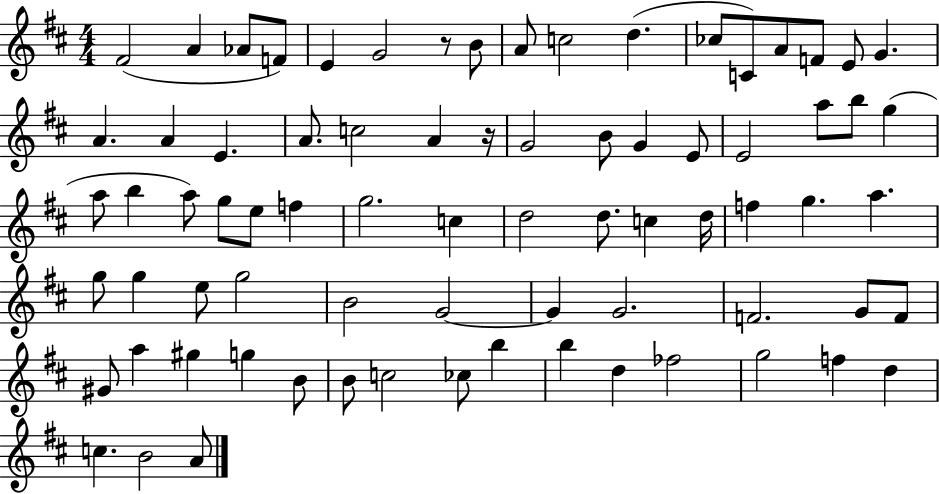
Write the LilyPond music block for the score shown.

{
  \clef treble
  \numericTimeSignature
  \time 4/4
  \key d \major
  fis'2( a'4 aes'8 f'8) | e'4 g'2 r8 b'8 | a'8 c''2 d''4.( | ces''8 c'8) a'8 f'8 e'8 g'4. | \break a'4. a'4 e'4. | a'8. c''2 a'4 r16 | g'2 b'8 g'4 e'8 | e'2 a''8 b''8 g''4( | \break a''8 b''4 a''8) g''8 e''8 f''4 | g''2. c''4 | d''2 d''8. c''4 d''16 | f''4 g''4. a''4. | \break g''8 g''4 e''8 g''2 | b'2 g'2~ | g'4 g'2. | f'2. g'8 f'8 | \break gis'8 a''4 gis''4 g''4 b'8 | b'8 c''2 ces''8 b''4 | b''4 d''4 fes''2 | g''2 f''4 d''4 | \break c''4. b'2 a'8 | \bar "|."
}